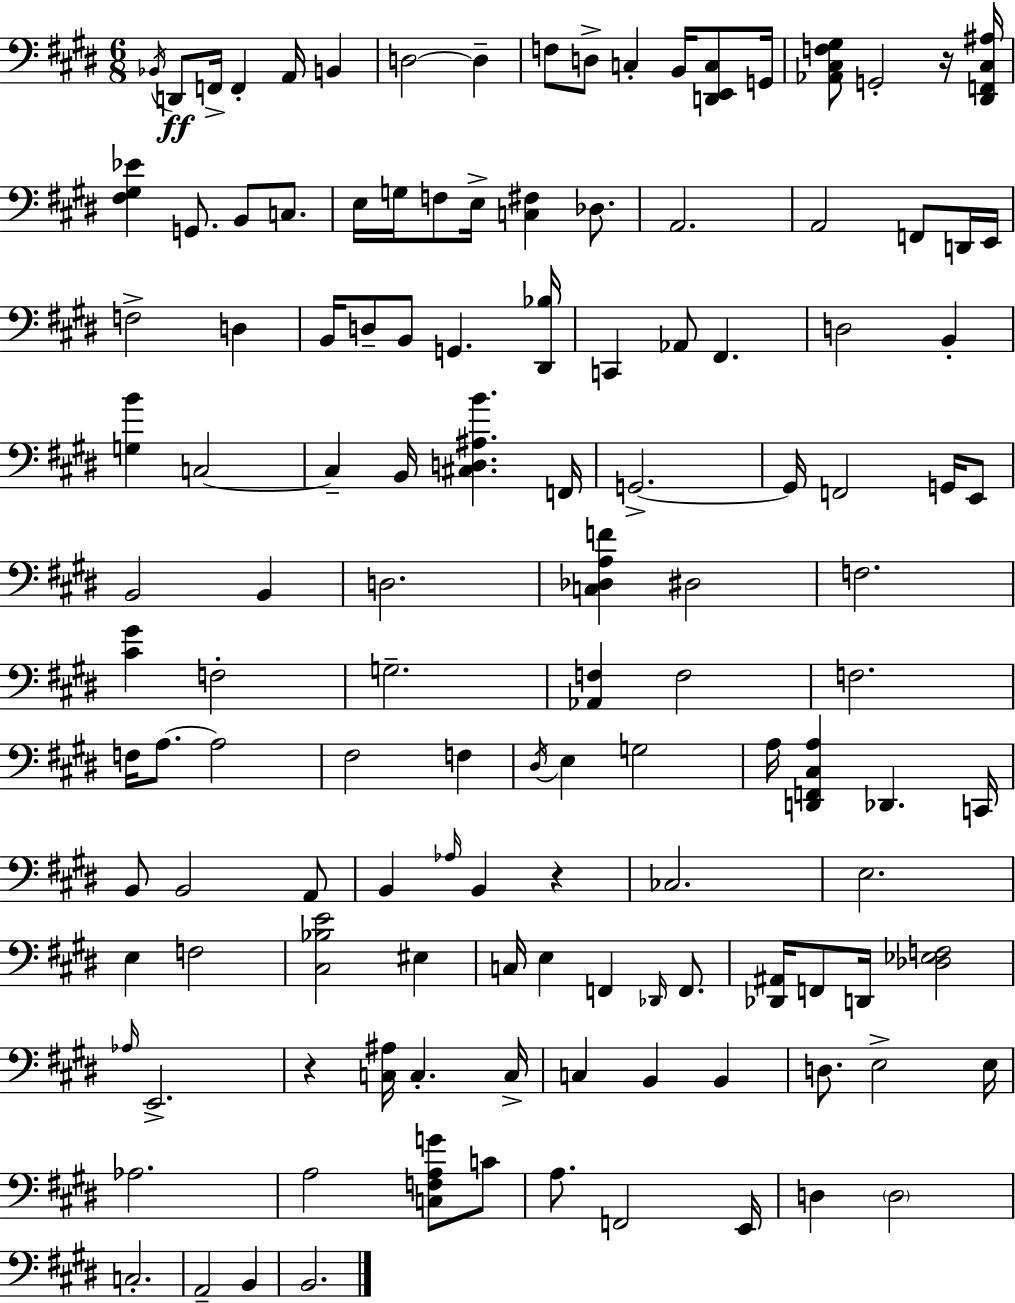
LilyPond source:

{
  \clef bass
  \numericTimeSignature
  \time 6/8
  \key e \major
  \acciaccatura { bes,16 }\ff d,8 f,16-> f,4-. a,16 b,4 | d2~ d4-- | f8 d8-> c4-. b,16 <d, e, c>8 g,16 | <aes, cis f gis>8 g,2-. r16 <dis, f, cis ais>16 | \break <fis gis ees'>4 g,8. b,8 c8. | e16 g16 f8 e16-> <c fis>4 des8. | a,2. | a,2 f,8 d,16 e,16 | \break f2-> d4 | b,16 d8-- b,8 g,4. <dis, bes>16 | c,4 aes,8 fis,4. | d2 b,4-. | \break <g b'>4 c2~ | c4-- b,16 <cis d ais b'>4. f,16 | g,2.->~ | g,16 f,2 g,16 e,8 | \break b,2 b,4 | d2. | <c des a f'>4 dis2 | f2. | \break <cis' gis'>4 f2-. | g2.-- | <aes, f>4 f2 | f2. | \break f16 a8.~ a2 | fis2 f4 | \acciaccatura { dis16 } e4 g2 | a16 <d, f, cis a>4 des,4. c,16 | \break b,8 b,2 a,8 | b,4 \grace { aes16 } b,4 r4 | ces2. | e2. | \break e4 f2 | <cis bes e'>2 eis4 | c16 e4 f,4 \grace { des,16 } f,8. | <des, ais,>16 f,8 d,16 <des ees f>2 | \break \grace { aes16 } e,2.-> | r4 <c ais>16 c4.-. c16-> | c4 b,4 b,4 | d8. e2-> e16 | \break aes2. | a2 <c f a g'>8 c'8 | a8. f,2 e,16 | d4 \parenthesize d2 | \break c2.-. | a,2-- b,4 | b,2. | \bar "|."
}